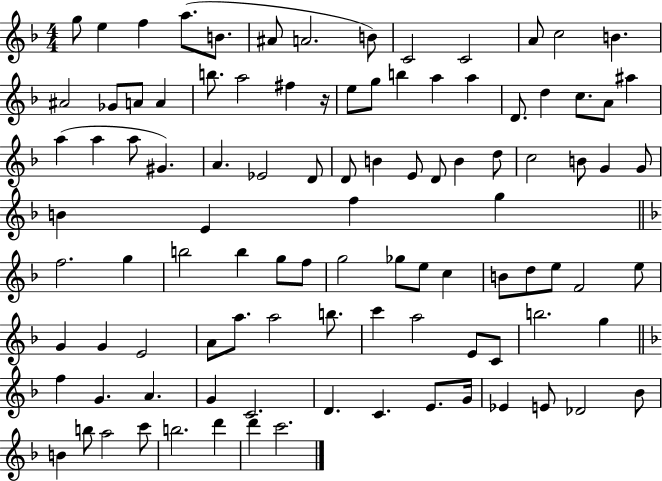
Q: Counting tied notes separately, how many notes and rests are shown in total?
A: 101